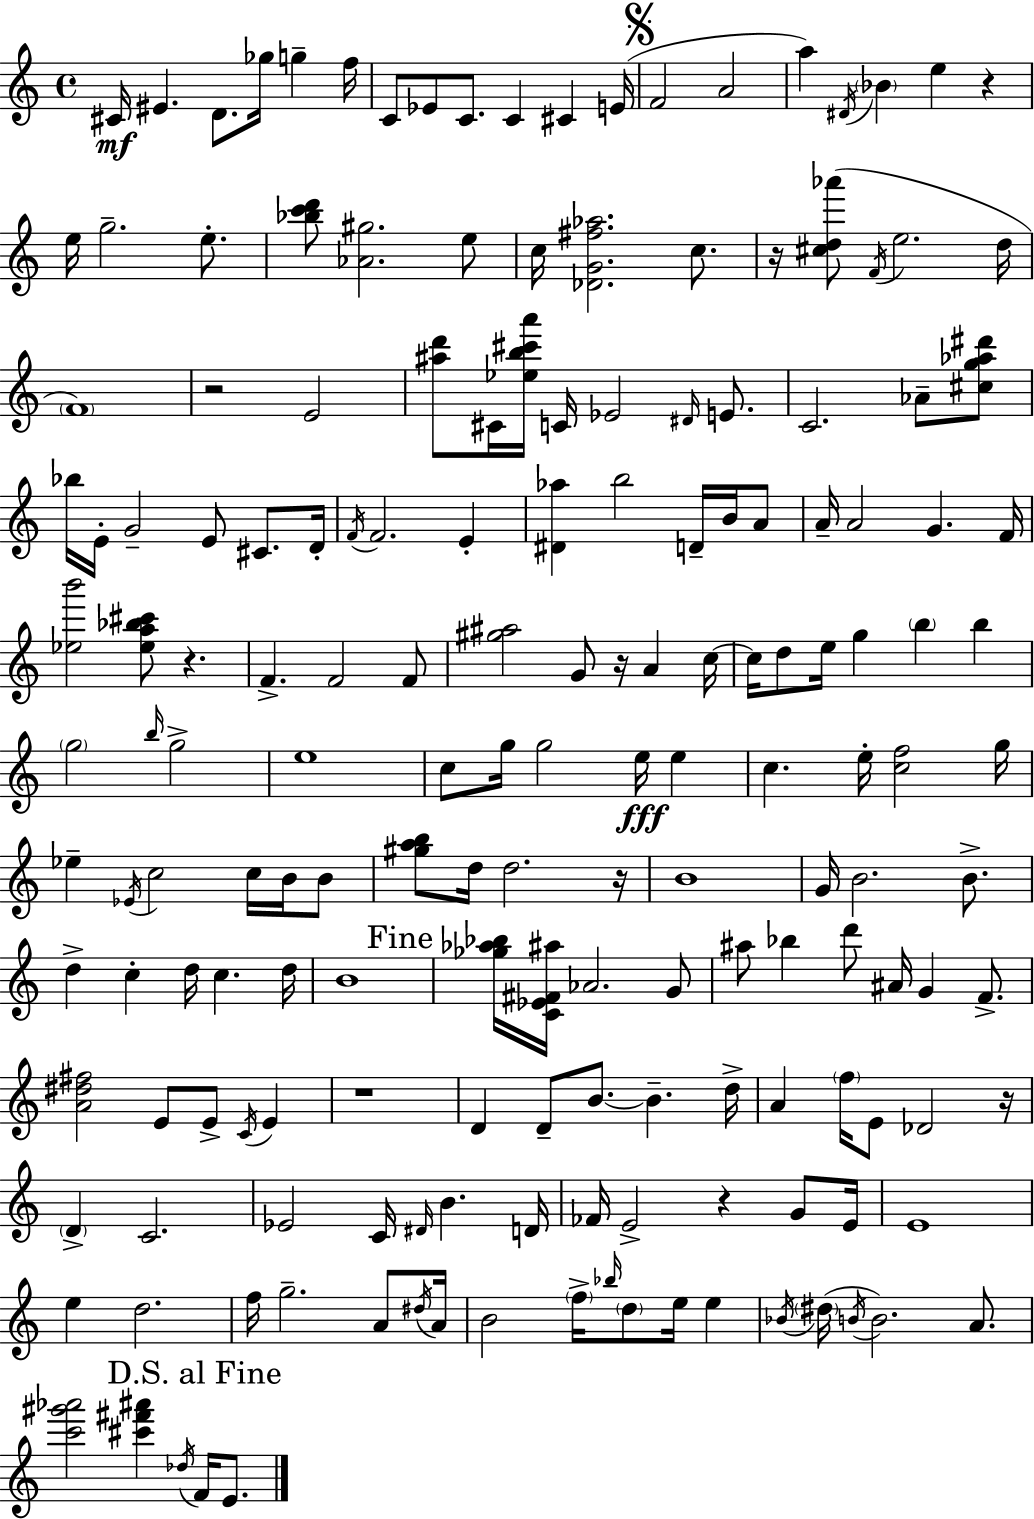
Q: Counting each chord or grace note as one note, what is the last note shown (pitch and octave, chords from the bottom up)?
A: E4